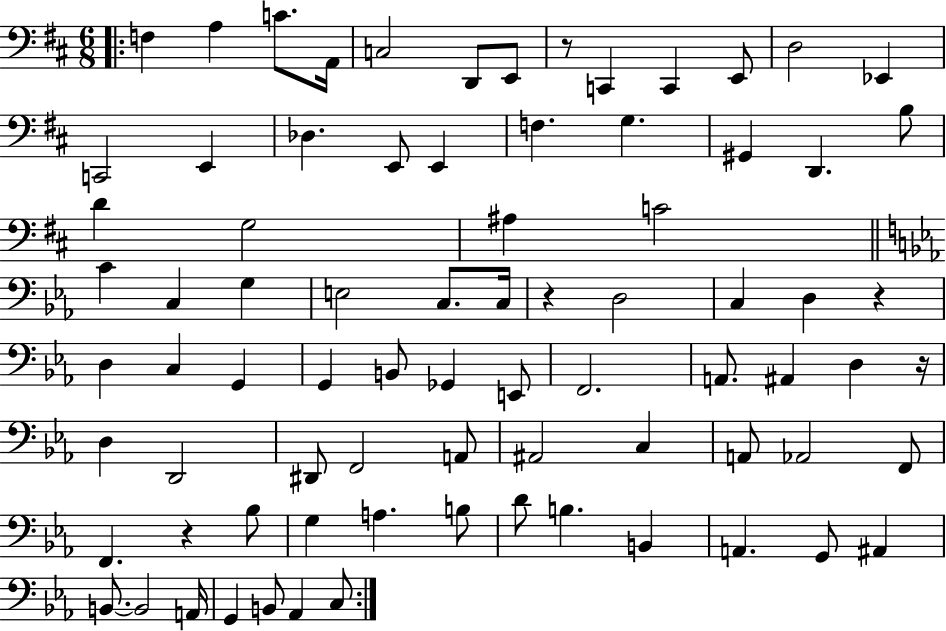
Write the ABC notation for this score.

X:1
T:
M:6/8
L:1/8
K:D clef=bass
|: =F,2 A,2 =C3/2 A,,/2 | =C,4 D,, E,, | z =C,,2 =C,,2 E,, | D,4 _E,,2 |
=C,,4 E,,2 | _D,3 E,, E,,2 | =F,3 G,3 | ^G,,2 D,,3 B, |
D2 G,4 | ^A,2 =C4 ||
K:Eb clef=bass
C2 C,2 G,2 | =E,4 C,3/2 C,/2 | z2 D,4 | C,2 D,2 z2 |
D,2 C,2 G,,2 | G,,2 =B,, _G,,2 =E,, | F,,6 | =A,,3/2 ^A,,2 D,2 z/2 |
D,2 D,,4 | ^D,, F,,4 =A,, | ^A,,4 C,2 | =A,, _A,,4 F,, |
F,,3 z2 B, | G,2 =A,3 =B, | D =B,3 =B,,2 | =A,,3 G,, ^A,,2 |
=B,,3/2- =B,,4 =A,,/2 | G,,2 =B,, A,,2 C, :|